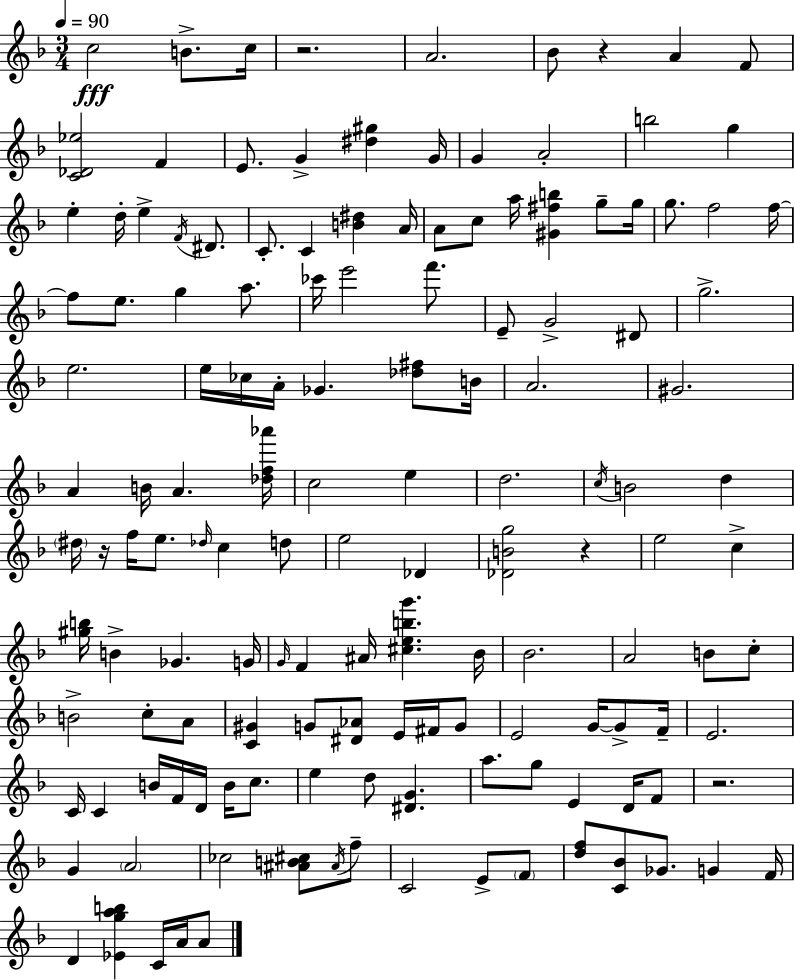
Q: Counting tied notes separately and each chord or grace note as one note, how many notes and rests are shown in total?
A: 142